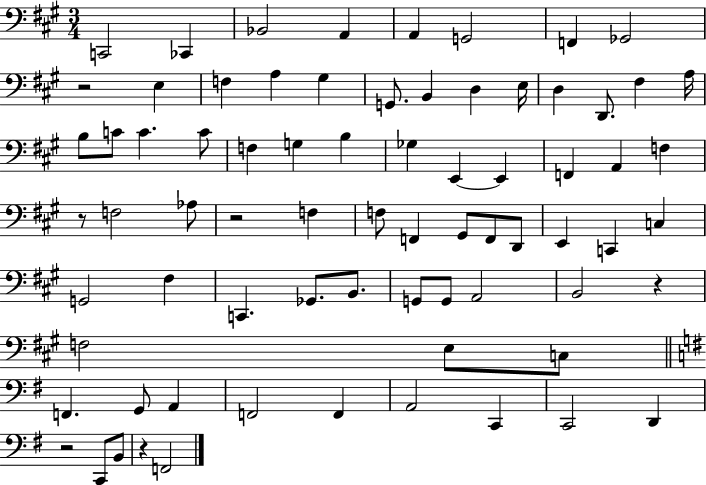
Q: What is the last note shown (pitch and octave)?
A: F2